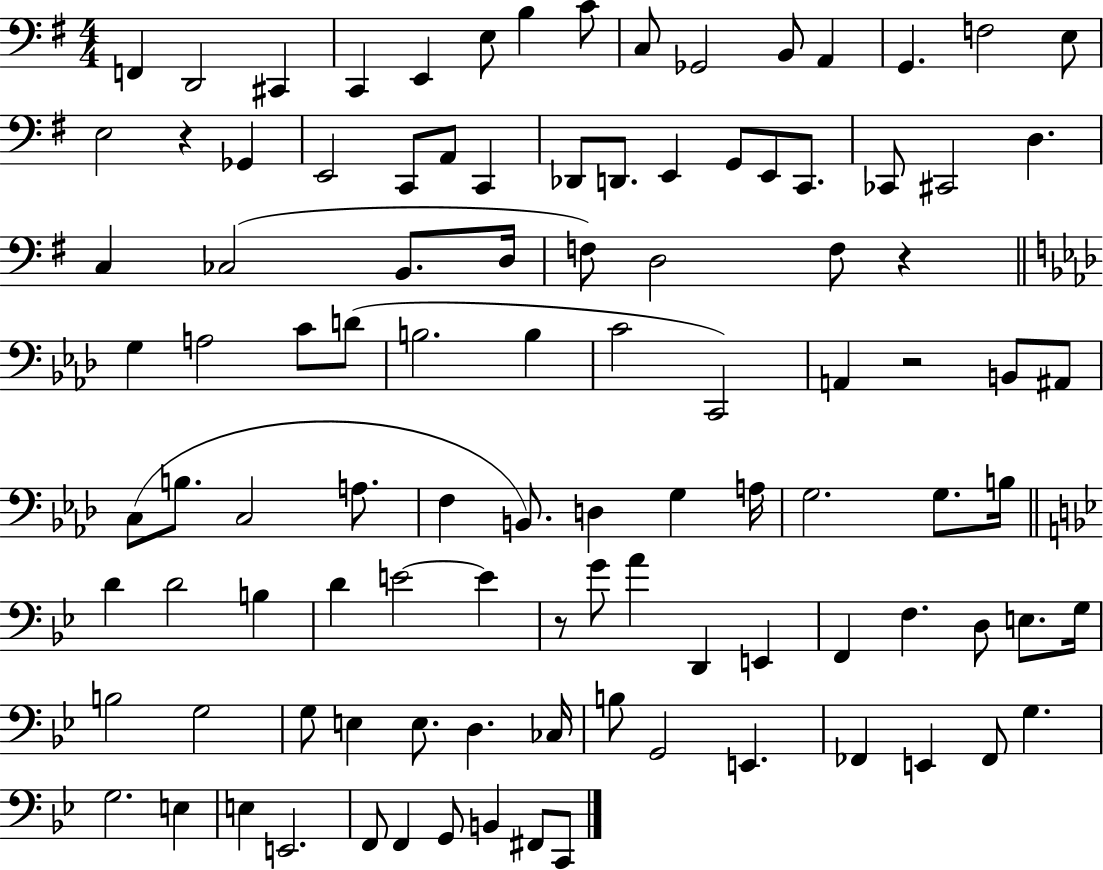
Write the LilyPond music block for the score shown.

{
  \clef bass
  \numericTimeSignature
  \time 4/4
  \key g \major
  f,4 d,2 cis,4 | c,4 e,4 e8 b4 c'8 | c8 ges,2 b,8 a,4 | g,4. f2 e8 | \break e2 r4 ges,4 | e,2 c,8 a,8 c,4 | des,8 d,8. e,4 g,8 e,8 c,8. | ces,8 cis,2 d4. | \break c4 ces2( b,8. d16 | f8) d2 f8 r4 | \bar "||" \break \key aes \major g4 a2 c'8 d'8( | b2. b4 | c'2 c,2) | a,4 r2 b,8 ais,8 | \break c8( b8. c2 a8. | f4 b,8.) d4 g4 a16 | g2. g8. b16 | \bar "||" \break \key g \minor d'4 d'2 b4 | d'4 e'2~ e'4 | r8 g'8 a'4 d,4 e,4 | f,4 f4. d8 e8. g16 | \break b2 g2 | g8 e4 e8. d4. ces16 | b8 g,2 e,4. | fes,4 e,4 fes,8 g4. | \break g2. e4 | e4 e,2. | f,8 f,4 g,8 b,4 fis,8 c,8 | \bar "|."
}